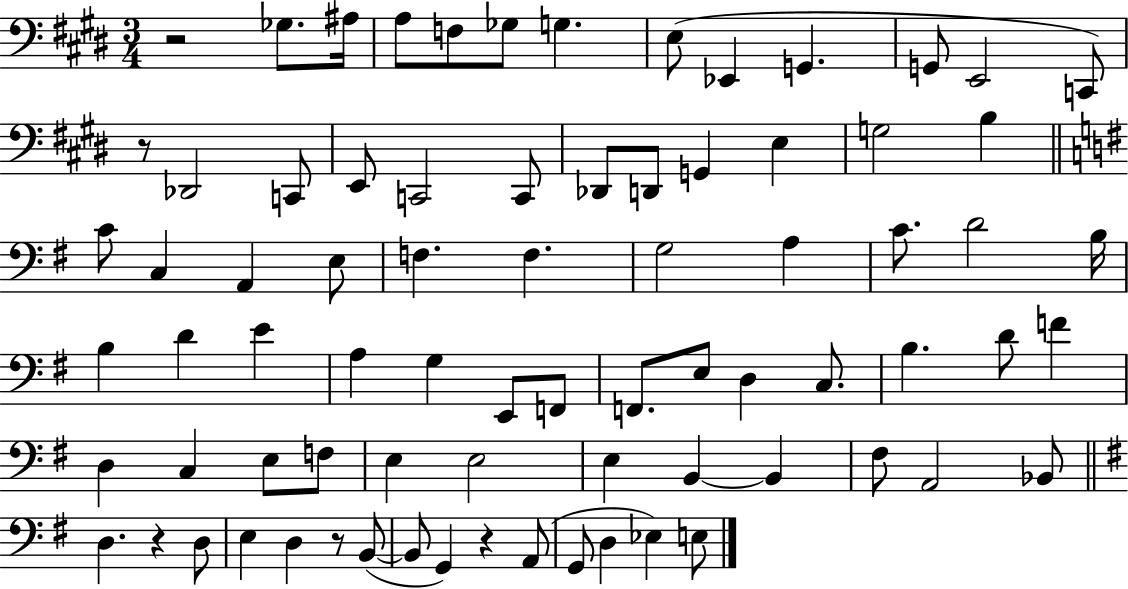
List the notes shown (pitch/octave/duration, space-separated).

R/h Gb3/e. A#3/s A3/e F3/e Gb3/e G3/q. E3/e Eb2/q G2/q. G2/e E2/h C2/e R/e Db2/h C2/e E2/e C2/h C2/e Db2/e D2/e G2/q E3/q G3/h B3/q C4/e C3/q A2/q E3/e F3/q. F3/q. G3/h A3/q C4/e. D4/h B3/s B3/q D4/q E4/q A3/q G3/q E2/e F2/e F2/e. E3/e D3/q C3/e. B3/q. D4/e F4/q D3/q C3/q E3/e F3/e E3/q E3/h E3/q B2/q B2/q F#3/e A2/h Bb2/e D3/q. R/q D3/e E3/q D3/q R/e B2/e B2/e G2/q R/q A2/e G2/e D3/q Eb3/q E3/e